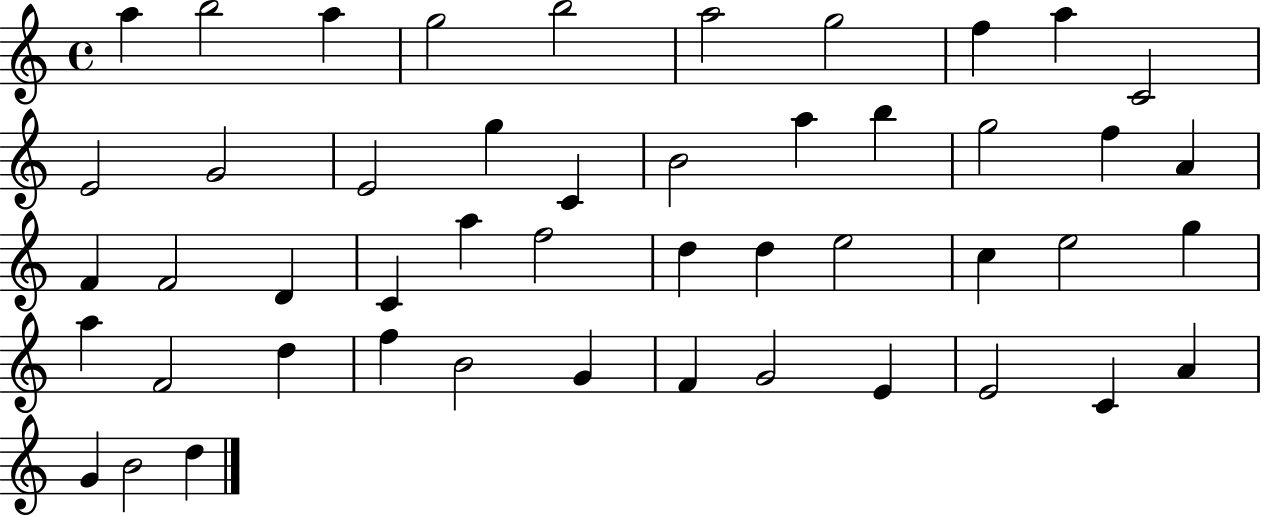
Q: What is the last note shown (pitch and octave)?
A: D5